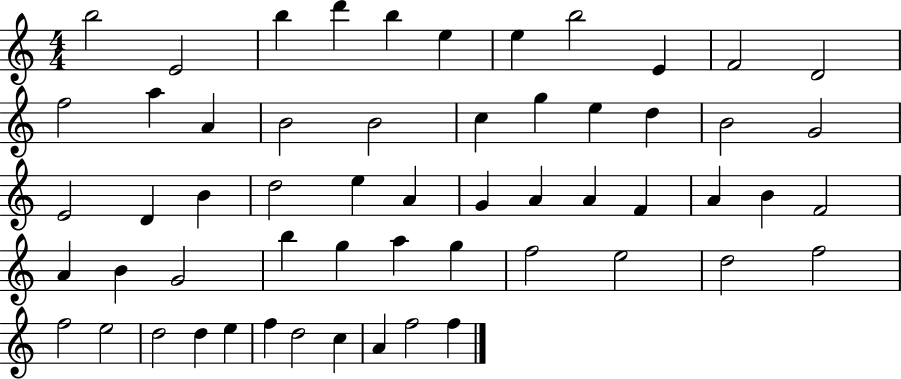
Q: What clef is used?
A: treble